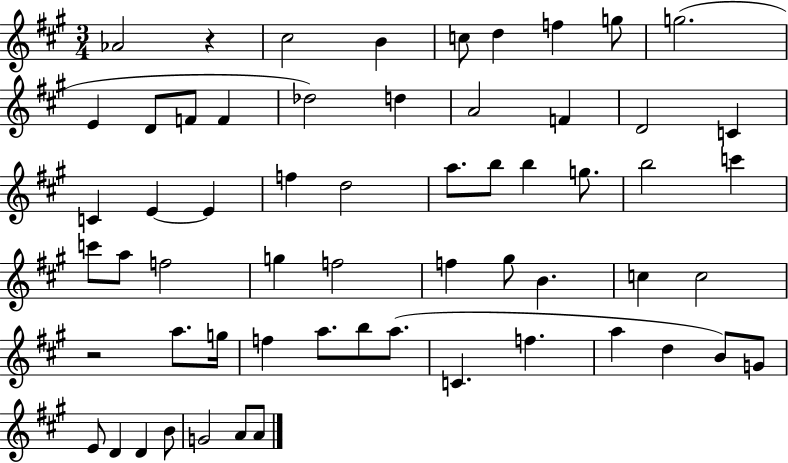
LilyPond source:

{
  \clef treble
  \numericTimeSignature
  \time 3/4
  \key a \major
  aes'2 r4 | cis''2 b'4 | c''8 d''4 f''4 g''8 | g''2.( | \break e'4 d'8 f'8 f'4 | des''2) d''4 | a'2 f'4 | d'2 c'4 | \break c'4 e'4~ e'4 | f''4 d''2 | a''8. b''8 b''4 g''8. | b''2 c'''4 | \break c'''8 a''8 f''2 | g''4 f''2 | f''4 gis''8 b'4. | c''4 c''2 | \break r2 a''8. g''16 | f''4 a''8. b''8 a''8.( | c'4. f''4. | a''4 d''4 b'8) g'8 | \break e'8 d'4 d'4 b'8 | g'2 a'8 a'8 | \bar "|."
}